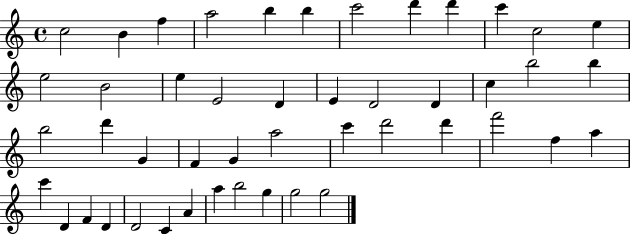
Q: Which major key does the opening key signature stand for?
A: C major